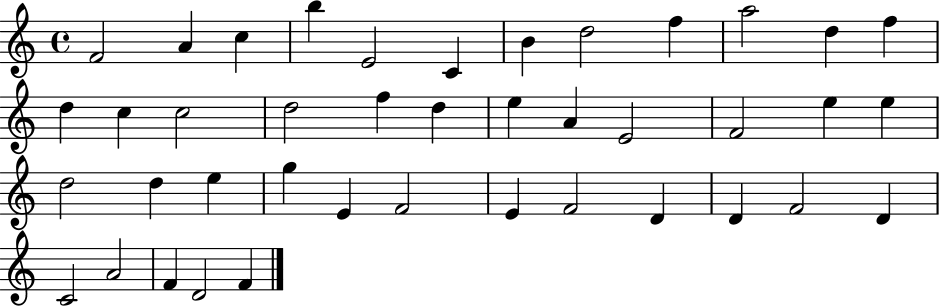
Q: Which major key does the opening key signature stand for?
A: C major